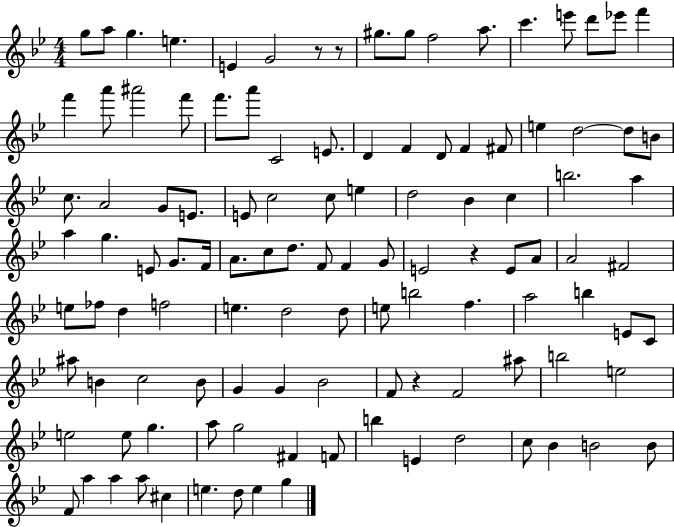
{
  \clef treble
  \numericTimeSignature
  \time 4/4
  \key bes \major
  g''8 a''8 g''4. e''4. | e'4 g'2 r8 r8 | gis''8. gis''8 f''2 a''8. | c'''4. e'''8 d'''8 ees'''8 f'''4 | \break f'''4 a'''8 ais'''2 f'''8 | f'''8. a'''8 c'2 e'8. | d'4 f'4 d'8 f'4 fis'8 | e''4 d''2~ d''8 b'8 | \break c''8. a'2 g'8 e'8. | e'8 c''2 c''8 e''4 | d''2 bes'4 c''4 | b''2. a''4 | \break a''4 g''4. e'8 g'8. f'16 | a'8. c''8 d''8. f'8 f'4 g'8 | e'2 r4 e'8 a'8 | a'2 fis'2 | \break e''8 fes''8 d''4 f''2 | e''4. d''2 d''8 | e''8 b''2 f''4. | a''2 b''4 e'8 c'8 | \break ais''8 b'4 c''2 b'8 | g'4 g'4 bes'2 | f'8 r4 f'2 ais''8 | b''2 e''2 | \break e''2 e''8 g''4. | a''8 g''2 fis'4 f'8 | b''4 e'4 d''2 | c''8 bes'4 b'2 b'8 | \break f'8 a''4 a''4 a''8 cis''4 | e''4. d''8 e''4 g''4 | \bar "|."
}